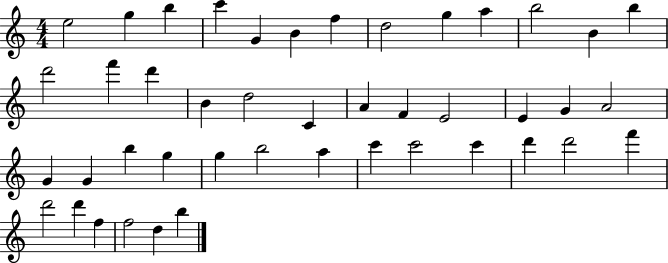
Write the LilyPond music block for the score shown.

{
  \clef treble
  \numericTimeSignature
  \time 4/4
  \key c \major
  e''2 g''4 b''4 | c'''4 g'4 b'4 f''4 | d''2 g''4 a''4 | b''2 b'4 b''4 | \break d'''2 f'''4 d'''4 | b'4 d''2 c'4 | a'4 f'4 e'2 | e'4 g'4 a'2 | \break g'4 g'4 b''4 g''4 | g''4 b''2 a''4 | c'''4 c'''2 c'''4 | d'''4 d'''2 f'''4 | \break d'''2 d'''4 f''4 | f''2 d''4 b''4 | \bar "|."
}